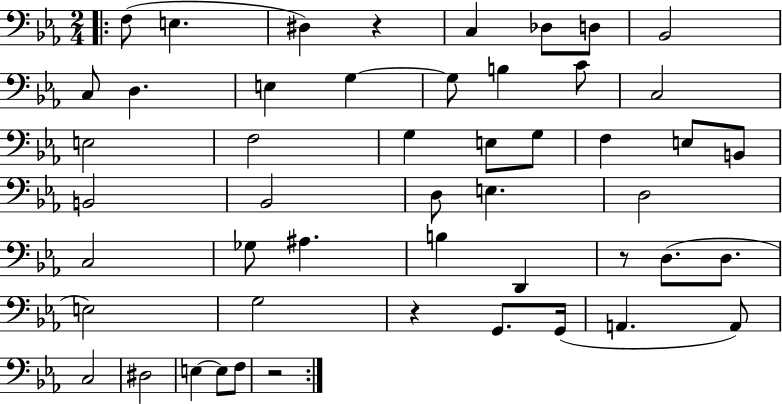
F3/e E3/q. D#3/q R/q C3/q Db3/e D3/e Bb2/h C3/e D3/q. E3/q G3/q G3/e B3/q C4/e C3/h E3/h F3/h G3/q E3/e G3/e F3/q E3/e B2/e B2/h Bb2/h D3/e E3/q. D3/h C3/h Gb3/e A#3/q. B3/q D2/q R/e D3/e. D3/e. E3/h G3/h R/q G2/e. G2/s A2/q. A2/e C3/h D#3/h E3/q E3/e F3/e R/h